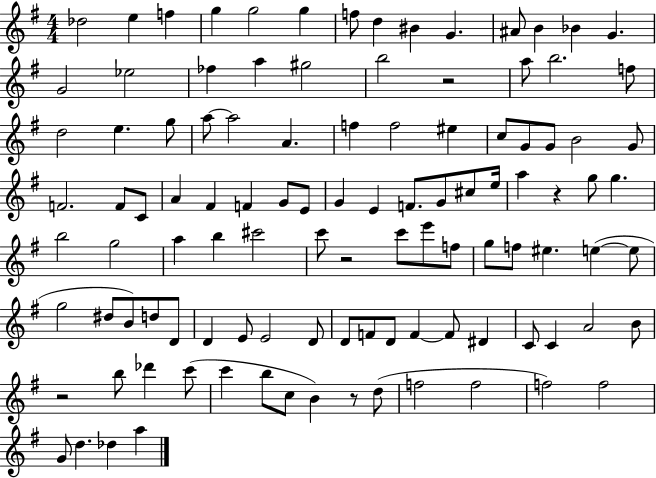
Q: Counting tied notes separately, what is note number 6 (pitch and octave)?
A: G5